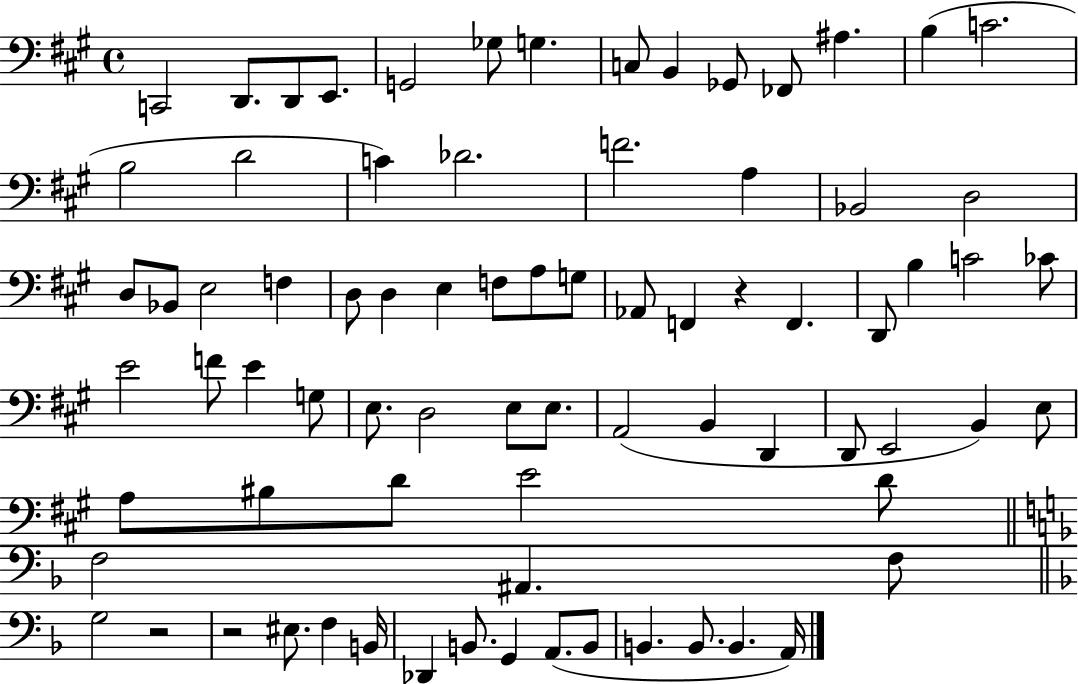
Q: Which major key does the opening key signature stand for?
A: A major